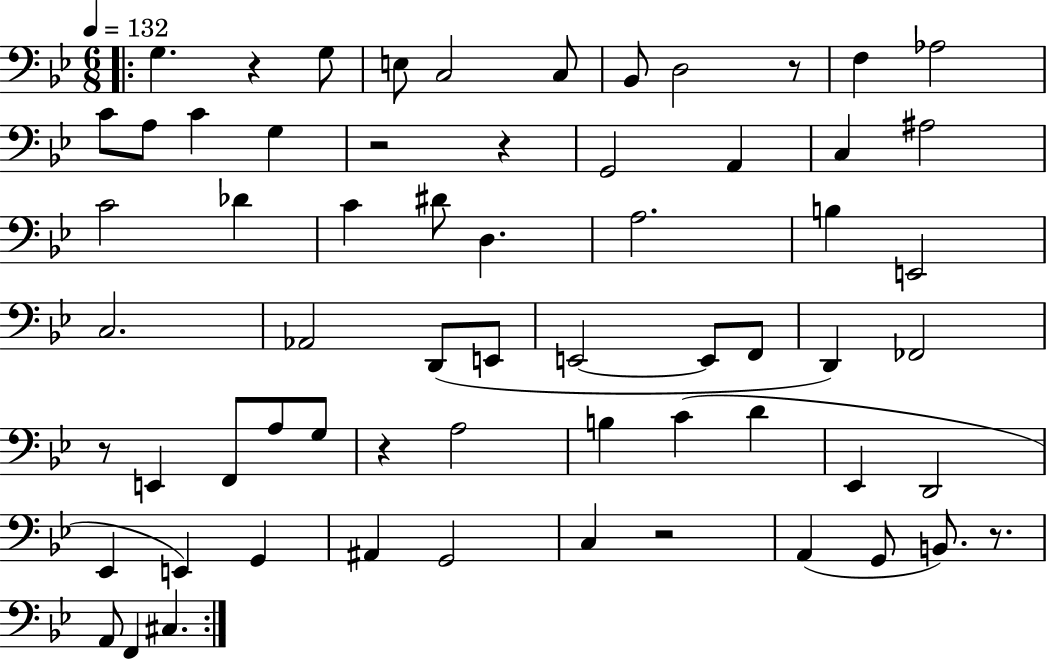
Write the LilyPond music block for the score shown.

{
  \clef bass
  \numericTimeSignature
  \time 6/8
  \key bes \major
  \tempo 4 = 132
  \repeat volta 2 { \bar ".|:" g4. r4 g8 | e8 c2 c8 | bes,8 d2 r8 | f4 aes2 | \break c'8 a8 c'4 g4 | r2 r4 | g,2 a,4 | c4 ais2 | \break c'2 des'4 | c'4 dis'8 d4. | a2. | b4 e,2 | \break c2. | aes,2 d,8( e,8 | e,2~ e,8 f,8 | d,4) fes,2 | \break r8 e,4 f,8 a8 g8 | r4 a2 | b4 c'4( d'4 | ees,4 d,2 | \break ees,4 e,4) g,4 | ais,4 g,2 | c4 r2 | a,4( g,8 b,8.) r8. | \break a,8 f,4 cis4. | }
}